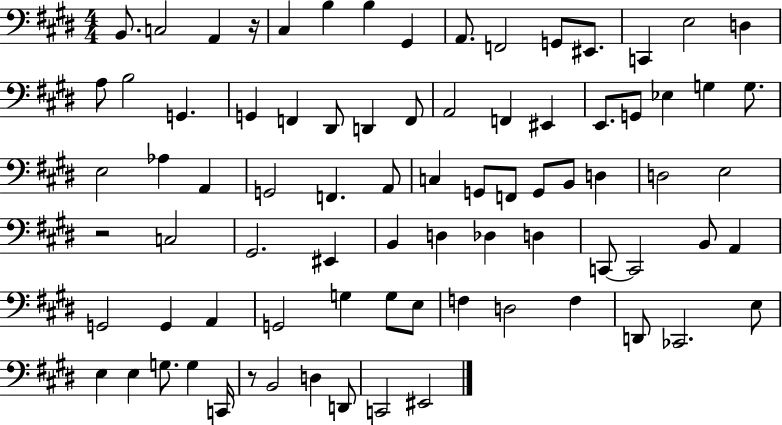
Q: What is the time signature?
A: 4/4